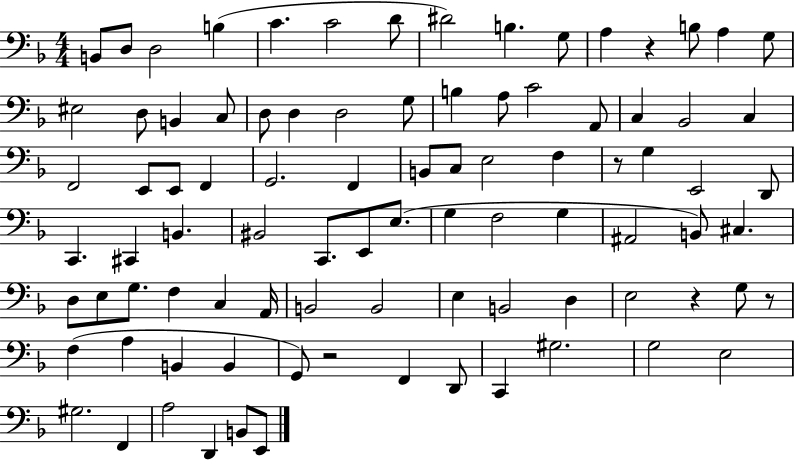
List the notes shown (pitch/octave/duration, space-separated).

B2/e D3/e D3/h B3/q C4/q. C4/h D4/e D#4/h B3/q. G3/e A3/q R/q B3/e A3/q G3/e E#3/h D3/e B2/q C3/e D3/e D3/q D3/h G3/e B3/q A3/e C4/h A2/e C3/q Bb2/h C3/q F2/h E2/e E2/e F2/q G2/h. F2/q B2/e C3/e E3/h F3/q R/e G3/q E2/h D2/e C2/q. C#2/q B2/q. B#2/h C2/e. E2/e E3/e. G3/q F3/h G3/q A#2/h B2/e C#3/q. D3/e E3/e G3/e. F3/q C3/q A2/s B2/h B2/h E3/q B2/h D3/q E3/h R/q G3/e R/e F3/q A3/q B2/q B2/q G2/e R/h F2/q D2/e C2/q G#3/h. G3/h E3/h G#3/h. F2/q A3/h D2/q B2/e E2/e